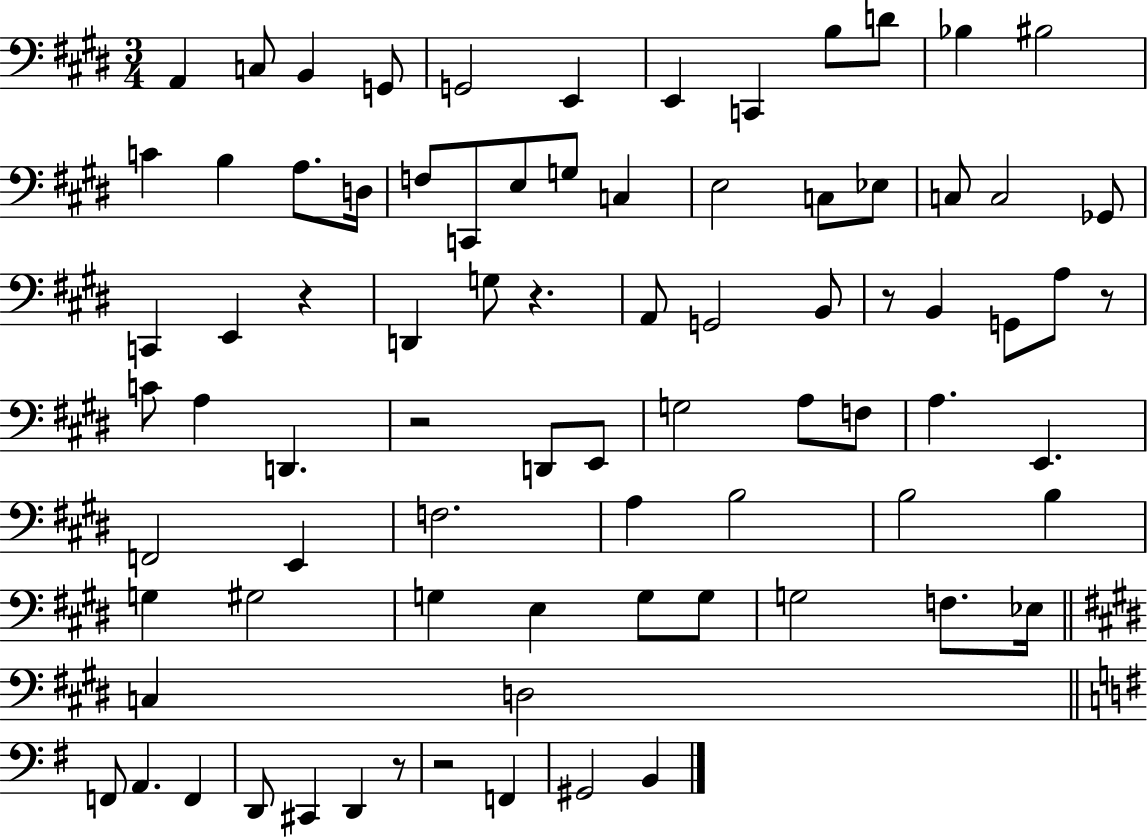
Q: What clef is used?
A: bass